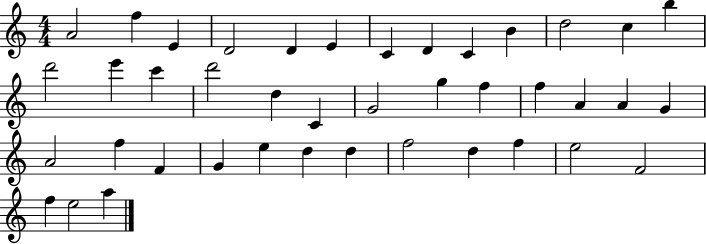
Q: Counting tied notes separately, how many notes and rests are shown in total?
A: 41